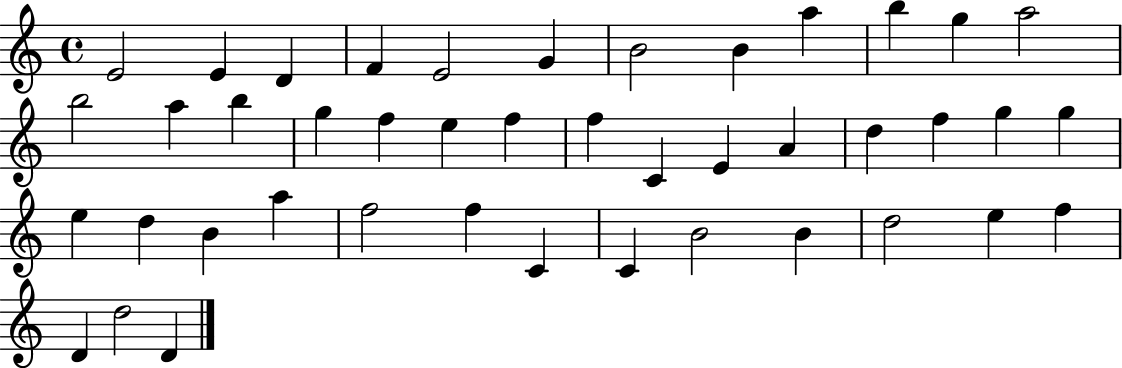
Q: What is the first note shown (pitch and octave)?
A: E4